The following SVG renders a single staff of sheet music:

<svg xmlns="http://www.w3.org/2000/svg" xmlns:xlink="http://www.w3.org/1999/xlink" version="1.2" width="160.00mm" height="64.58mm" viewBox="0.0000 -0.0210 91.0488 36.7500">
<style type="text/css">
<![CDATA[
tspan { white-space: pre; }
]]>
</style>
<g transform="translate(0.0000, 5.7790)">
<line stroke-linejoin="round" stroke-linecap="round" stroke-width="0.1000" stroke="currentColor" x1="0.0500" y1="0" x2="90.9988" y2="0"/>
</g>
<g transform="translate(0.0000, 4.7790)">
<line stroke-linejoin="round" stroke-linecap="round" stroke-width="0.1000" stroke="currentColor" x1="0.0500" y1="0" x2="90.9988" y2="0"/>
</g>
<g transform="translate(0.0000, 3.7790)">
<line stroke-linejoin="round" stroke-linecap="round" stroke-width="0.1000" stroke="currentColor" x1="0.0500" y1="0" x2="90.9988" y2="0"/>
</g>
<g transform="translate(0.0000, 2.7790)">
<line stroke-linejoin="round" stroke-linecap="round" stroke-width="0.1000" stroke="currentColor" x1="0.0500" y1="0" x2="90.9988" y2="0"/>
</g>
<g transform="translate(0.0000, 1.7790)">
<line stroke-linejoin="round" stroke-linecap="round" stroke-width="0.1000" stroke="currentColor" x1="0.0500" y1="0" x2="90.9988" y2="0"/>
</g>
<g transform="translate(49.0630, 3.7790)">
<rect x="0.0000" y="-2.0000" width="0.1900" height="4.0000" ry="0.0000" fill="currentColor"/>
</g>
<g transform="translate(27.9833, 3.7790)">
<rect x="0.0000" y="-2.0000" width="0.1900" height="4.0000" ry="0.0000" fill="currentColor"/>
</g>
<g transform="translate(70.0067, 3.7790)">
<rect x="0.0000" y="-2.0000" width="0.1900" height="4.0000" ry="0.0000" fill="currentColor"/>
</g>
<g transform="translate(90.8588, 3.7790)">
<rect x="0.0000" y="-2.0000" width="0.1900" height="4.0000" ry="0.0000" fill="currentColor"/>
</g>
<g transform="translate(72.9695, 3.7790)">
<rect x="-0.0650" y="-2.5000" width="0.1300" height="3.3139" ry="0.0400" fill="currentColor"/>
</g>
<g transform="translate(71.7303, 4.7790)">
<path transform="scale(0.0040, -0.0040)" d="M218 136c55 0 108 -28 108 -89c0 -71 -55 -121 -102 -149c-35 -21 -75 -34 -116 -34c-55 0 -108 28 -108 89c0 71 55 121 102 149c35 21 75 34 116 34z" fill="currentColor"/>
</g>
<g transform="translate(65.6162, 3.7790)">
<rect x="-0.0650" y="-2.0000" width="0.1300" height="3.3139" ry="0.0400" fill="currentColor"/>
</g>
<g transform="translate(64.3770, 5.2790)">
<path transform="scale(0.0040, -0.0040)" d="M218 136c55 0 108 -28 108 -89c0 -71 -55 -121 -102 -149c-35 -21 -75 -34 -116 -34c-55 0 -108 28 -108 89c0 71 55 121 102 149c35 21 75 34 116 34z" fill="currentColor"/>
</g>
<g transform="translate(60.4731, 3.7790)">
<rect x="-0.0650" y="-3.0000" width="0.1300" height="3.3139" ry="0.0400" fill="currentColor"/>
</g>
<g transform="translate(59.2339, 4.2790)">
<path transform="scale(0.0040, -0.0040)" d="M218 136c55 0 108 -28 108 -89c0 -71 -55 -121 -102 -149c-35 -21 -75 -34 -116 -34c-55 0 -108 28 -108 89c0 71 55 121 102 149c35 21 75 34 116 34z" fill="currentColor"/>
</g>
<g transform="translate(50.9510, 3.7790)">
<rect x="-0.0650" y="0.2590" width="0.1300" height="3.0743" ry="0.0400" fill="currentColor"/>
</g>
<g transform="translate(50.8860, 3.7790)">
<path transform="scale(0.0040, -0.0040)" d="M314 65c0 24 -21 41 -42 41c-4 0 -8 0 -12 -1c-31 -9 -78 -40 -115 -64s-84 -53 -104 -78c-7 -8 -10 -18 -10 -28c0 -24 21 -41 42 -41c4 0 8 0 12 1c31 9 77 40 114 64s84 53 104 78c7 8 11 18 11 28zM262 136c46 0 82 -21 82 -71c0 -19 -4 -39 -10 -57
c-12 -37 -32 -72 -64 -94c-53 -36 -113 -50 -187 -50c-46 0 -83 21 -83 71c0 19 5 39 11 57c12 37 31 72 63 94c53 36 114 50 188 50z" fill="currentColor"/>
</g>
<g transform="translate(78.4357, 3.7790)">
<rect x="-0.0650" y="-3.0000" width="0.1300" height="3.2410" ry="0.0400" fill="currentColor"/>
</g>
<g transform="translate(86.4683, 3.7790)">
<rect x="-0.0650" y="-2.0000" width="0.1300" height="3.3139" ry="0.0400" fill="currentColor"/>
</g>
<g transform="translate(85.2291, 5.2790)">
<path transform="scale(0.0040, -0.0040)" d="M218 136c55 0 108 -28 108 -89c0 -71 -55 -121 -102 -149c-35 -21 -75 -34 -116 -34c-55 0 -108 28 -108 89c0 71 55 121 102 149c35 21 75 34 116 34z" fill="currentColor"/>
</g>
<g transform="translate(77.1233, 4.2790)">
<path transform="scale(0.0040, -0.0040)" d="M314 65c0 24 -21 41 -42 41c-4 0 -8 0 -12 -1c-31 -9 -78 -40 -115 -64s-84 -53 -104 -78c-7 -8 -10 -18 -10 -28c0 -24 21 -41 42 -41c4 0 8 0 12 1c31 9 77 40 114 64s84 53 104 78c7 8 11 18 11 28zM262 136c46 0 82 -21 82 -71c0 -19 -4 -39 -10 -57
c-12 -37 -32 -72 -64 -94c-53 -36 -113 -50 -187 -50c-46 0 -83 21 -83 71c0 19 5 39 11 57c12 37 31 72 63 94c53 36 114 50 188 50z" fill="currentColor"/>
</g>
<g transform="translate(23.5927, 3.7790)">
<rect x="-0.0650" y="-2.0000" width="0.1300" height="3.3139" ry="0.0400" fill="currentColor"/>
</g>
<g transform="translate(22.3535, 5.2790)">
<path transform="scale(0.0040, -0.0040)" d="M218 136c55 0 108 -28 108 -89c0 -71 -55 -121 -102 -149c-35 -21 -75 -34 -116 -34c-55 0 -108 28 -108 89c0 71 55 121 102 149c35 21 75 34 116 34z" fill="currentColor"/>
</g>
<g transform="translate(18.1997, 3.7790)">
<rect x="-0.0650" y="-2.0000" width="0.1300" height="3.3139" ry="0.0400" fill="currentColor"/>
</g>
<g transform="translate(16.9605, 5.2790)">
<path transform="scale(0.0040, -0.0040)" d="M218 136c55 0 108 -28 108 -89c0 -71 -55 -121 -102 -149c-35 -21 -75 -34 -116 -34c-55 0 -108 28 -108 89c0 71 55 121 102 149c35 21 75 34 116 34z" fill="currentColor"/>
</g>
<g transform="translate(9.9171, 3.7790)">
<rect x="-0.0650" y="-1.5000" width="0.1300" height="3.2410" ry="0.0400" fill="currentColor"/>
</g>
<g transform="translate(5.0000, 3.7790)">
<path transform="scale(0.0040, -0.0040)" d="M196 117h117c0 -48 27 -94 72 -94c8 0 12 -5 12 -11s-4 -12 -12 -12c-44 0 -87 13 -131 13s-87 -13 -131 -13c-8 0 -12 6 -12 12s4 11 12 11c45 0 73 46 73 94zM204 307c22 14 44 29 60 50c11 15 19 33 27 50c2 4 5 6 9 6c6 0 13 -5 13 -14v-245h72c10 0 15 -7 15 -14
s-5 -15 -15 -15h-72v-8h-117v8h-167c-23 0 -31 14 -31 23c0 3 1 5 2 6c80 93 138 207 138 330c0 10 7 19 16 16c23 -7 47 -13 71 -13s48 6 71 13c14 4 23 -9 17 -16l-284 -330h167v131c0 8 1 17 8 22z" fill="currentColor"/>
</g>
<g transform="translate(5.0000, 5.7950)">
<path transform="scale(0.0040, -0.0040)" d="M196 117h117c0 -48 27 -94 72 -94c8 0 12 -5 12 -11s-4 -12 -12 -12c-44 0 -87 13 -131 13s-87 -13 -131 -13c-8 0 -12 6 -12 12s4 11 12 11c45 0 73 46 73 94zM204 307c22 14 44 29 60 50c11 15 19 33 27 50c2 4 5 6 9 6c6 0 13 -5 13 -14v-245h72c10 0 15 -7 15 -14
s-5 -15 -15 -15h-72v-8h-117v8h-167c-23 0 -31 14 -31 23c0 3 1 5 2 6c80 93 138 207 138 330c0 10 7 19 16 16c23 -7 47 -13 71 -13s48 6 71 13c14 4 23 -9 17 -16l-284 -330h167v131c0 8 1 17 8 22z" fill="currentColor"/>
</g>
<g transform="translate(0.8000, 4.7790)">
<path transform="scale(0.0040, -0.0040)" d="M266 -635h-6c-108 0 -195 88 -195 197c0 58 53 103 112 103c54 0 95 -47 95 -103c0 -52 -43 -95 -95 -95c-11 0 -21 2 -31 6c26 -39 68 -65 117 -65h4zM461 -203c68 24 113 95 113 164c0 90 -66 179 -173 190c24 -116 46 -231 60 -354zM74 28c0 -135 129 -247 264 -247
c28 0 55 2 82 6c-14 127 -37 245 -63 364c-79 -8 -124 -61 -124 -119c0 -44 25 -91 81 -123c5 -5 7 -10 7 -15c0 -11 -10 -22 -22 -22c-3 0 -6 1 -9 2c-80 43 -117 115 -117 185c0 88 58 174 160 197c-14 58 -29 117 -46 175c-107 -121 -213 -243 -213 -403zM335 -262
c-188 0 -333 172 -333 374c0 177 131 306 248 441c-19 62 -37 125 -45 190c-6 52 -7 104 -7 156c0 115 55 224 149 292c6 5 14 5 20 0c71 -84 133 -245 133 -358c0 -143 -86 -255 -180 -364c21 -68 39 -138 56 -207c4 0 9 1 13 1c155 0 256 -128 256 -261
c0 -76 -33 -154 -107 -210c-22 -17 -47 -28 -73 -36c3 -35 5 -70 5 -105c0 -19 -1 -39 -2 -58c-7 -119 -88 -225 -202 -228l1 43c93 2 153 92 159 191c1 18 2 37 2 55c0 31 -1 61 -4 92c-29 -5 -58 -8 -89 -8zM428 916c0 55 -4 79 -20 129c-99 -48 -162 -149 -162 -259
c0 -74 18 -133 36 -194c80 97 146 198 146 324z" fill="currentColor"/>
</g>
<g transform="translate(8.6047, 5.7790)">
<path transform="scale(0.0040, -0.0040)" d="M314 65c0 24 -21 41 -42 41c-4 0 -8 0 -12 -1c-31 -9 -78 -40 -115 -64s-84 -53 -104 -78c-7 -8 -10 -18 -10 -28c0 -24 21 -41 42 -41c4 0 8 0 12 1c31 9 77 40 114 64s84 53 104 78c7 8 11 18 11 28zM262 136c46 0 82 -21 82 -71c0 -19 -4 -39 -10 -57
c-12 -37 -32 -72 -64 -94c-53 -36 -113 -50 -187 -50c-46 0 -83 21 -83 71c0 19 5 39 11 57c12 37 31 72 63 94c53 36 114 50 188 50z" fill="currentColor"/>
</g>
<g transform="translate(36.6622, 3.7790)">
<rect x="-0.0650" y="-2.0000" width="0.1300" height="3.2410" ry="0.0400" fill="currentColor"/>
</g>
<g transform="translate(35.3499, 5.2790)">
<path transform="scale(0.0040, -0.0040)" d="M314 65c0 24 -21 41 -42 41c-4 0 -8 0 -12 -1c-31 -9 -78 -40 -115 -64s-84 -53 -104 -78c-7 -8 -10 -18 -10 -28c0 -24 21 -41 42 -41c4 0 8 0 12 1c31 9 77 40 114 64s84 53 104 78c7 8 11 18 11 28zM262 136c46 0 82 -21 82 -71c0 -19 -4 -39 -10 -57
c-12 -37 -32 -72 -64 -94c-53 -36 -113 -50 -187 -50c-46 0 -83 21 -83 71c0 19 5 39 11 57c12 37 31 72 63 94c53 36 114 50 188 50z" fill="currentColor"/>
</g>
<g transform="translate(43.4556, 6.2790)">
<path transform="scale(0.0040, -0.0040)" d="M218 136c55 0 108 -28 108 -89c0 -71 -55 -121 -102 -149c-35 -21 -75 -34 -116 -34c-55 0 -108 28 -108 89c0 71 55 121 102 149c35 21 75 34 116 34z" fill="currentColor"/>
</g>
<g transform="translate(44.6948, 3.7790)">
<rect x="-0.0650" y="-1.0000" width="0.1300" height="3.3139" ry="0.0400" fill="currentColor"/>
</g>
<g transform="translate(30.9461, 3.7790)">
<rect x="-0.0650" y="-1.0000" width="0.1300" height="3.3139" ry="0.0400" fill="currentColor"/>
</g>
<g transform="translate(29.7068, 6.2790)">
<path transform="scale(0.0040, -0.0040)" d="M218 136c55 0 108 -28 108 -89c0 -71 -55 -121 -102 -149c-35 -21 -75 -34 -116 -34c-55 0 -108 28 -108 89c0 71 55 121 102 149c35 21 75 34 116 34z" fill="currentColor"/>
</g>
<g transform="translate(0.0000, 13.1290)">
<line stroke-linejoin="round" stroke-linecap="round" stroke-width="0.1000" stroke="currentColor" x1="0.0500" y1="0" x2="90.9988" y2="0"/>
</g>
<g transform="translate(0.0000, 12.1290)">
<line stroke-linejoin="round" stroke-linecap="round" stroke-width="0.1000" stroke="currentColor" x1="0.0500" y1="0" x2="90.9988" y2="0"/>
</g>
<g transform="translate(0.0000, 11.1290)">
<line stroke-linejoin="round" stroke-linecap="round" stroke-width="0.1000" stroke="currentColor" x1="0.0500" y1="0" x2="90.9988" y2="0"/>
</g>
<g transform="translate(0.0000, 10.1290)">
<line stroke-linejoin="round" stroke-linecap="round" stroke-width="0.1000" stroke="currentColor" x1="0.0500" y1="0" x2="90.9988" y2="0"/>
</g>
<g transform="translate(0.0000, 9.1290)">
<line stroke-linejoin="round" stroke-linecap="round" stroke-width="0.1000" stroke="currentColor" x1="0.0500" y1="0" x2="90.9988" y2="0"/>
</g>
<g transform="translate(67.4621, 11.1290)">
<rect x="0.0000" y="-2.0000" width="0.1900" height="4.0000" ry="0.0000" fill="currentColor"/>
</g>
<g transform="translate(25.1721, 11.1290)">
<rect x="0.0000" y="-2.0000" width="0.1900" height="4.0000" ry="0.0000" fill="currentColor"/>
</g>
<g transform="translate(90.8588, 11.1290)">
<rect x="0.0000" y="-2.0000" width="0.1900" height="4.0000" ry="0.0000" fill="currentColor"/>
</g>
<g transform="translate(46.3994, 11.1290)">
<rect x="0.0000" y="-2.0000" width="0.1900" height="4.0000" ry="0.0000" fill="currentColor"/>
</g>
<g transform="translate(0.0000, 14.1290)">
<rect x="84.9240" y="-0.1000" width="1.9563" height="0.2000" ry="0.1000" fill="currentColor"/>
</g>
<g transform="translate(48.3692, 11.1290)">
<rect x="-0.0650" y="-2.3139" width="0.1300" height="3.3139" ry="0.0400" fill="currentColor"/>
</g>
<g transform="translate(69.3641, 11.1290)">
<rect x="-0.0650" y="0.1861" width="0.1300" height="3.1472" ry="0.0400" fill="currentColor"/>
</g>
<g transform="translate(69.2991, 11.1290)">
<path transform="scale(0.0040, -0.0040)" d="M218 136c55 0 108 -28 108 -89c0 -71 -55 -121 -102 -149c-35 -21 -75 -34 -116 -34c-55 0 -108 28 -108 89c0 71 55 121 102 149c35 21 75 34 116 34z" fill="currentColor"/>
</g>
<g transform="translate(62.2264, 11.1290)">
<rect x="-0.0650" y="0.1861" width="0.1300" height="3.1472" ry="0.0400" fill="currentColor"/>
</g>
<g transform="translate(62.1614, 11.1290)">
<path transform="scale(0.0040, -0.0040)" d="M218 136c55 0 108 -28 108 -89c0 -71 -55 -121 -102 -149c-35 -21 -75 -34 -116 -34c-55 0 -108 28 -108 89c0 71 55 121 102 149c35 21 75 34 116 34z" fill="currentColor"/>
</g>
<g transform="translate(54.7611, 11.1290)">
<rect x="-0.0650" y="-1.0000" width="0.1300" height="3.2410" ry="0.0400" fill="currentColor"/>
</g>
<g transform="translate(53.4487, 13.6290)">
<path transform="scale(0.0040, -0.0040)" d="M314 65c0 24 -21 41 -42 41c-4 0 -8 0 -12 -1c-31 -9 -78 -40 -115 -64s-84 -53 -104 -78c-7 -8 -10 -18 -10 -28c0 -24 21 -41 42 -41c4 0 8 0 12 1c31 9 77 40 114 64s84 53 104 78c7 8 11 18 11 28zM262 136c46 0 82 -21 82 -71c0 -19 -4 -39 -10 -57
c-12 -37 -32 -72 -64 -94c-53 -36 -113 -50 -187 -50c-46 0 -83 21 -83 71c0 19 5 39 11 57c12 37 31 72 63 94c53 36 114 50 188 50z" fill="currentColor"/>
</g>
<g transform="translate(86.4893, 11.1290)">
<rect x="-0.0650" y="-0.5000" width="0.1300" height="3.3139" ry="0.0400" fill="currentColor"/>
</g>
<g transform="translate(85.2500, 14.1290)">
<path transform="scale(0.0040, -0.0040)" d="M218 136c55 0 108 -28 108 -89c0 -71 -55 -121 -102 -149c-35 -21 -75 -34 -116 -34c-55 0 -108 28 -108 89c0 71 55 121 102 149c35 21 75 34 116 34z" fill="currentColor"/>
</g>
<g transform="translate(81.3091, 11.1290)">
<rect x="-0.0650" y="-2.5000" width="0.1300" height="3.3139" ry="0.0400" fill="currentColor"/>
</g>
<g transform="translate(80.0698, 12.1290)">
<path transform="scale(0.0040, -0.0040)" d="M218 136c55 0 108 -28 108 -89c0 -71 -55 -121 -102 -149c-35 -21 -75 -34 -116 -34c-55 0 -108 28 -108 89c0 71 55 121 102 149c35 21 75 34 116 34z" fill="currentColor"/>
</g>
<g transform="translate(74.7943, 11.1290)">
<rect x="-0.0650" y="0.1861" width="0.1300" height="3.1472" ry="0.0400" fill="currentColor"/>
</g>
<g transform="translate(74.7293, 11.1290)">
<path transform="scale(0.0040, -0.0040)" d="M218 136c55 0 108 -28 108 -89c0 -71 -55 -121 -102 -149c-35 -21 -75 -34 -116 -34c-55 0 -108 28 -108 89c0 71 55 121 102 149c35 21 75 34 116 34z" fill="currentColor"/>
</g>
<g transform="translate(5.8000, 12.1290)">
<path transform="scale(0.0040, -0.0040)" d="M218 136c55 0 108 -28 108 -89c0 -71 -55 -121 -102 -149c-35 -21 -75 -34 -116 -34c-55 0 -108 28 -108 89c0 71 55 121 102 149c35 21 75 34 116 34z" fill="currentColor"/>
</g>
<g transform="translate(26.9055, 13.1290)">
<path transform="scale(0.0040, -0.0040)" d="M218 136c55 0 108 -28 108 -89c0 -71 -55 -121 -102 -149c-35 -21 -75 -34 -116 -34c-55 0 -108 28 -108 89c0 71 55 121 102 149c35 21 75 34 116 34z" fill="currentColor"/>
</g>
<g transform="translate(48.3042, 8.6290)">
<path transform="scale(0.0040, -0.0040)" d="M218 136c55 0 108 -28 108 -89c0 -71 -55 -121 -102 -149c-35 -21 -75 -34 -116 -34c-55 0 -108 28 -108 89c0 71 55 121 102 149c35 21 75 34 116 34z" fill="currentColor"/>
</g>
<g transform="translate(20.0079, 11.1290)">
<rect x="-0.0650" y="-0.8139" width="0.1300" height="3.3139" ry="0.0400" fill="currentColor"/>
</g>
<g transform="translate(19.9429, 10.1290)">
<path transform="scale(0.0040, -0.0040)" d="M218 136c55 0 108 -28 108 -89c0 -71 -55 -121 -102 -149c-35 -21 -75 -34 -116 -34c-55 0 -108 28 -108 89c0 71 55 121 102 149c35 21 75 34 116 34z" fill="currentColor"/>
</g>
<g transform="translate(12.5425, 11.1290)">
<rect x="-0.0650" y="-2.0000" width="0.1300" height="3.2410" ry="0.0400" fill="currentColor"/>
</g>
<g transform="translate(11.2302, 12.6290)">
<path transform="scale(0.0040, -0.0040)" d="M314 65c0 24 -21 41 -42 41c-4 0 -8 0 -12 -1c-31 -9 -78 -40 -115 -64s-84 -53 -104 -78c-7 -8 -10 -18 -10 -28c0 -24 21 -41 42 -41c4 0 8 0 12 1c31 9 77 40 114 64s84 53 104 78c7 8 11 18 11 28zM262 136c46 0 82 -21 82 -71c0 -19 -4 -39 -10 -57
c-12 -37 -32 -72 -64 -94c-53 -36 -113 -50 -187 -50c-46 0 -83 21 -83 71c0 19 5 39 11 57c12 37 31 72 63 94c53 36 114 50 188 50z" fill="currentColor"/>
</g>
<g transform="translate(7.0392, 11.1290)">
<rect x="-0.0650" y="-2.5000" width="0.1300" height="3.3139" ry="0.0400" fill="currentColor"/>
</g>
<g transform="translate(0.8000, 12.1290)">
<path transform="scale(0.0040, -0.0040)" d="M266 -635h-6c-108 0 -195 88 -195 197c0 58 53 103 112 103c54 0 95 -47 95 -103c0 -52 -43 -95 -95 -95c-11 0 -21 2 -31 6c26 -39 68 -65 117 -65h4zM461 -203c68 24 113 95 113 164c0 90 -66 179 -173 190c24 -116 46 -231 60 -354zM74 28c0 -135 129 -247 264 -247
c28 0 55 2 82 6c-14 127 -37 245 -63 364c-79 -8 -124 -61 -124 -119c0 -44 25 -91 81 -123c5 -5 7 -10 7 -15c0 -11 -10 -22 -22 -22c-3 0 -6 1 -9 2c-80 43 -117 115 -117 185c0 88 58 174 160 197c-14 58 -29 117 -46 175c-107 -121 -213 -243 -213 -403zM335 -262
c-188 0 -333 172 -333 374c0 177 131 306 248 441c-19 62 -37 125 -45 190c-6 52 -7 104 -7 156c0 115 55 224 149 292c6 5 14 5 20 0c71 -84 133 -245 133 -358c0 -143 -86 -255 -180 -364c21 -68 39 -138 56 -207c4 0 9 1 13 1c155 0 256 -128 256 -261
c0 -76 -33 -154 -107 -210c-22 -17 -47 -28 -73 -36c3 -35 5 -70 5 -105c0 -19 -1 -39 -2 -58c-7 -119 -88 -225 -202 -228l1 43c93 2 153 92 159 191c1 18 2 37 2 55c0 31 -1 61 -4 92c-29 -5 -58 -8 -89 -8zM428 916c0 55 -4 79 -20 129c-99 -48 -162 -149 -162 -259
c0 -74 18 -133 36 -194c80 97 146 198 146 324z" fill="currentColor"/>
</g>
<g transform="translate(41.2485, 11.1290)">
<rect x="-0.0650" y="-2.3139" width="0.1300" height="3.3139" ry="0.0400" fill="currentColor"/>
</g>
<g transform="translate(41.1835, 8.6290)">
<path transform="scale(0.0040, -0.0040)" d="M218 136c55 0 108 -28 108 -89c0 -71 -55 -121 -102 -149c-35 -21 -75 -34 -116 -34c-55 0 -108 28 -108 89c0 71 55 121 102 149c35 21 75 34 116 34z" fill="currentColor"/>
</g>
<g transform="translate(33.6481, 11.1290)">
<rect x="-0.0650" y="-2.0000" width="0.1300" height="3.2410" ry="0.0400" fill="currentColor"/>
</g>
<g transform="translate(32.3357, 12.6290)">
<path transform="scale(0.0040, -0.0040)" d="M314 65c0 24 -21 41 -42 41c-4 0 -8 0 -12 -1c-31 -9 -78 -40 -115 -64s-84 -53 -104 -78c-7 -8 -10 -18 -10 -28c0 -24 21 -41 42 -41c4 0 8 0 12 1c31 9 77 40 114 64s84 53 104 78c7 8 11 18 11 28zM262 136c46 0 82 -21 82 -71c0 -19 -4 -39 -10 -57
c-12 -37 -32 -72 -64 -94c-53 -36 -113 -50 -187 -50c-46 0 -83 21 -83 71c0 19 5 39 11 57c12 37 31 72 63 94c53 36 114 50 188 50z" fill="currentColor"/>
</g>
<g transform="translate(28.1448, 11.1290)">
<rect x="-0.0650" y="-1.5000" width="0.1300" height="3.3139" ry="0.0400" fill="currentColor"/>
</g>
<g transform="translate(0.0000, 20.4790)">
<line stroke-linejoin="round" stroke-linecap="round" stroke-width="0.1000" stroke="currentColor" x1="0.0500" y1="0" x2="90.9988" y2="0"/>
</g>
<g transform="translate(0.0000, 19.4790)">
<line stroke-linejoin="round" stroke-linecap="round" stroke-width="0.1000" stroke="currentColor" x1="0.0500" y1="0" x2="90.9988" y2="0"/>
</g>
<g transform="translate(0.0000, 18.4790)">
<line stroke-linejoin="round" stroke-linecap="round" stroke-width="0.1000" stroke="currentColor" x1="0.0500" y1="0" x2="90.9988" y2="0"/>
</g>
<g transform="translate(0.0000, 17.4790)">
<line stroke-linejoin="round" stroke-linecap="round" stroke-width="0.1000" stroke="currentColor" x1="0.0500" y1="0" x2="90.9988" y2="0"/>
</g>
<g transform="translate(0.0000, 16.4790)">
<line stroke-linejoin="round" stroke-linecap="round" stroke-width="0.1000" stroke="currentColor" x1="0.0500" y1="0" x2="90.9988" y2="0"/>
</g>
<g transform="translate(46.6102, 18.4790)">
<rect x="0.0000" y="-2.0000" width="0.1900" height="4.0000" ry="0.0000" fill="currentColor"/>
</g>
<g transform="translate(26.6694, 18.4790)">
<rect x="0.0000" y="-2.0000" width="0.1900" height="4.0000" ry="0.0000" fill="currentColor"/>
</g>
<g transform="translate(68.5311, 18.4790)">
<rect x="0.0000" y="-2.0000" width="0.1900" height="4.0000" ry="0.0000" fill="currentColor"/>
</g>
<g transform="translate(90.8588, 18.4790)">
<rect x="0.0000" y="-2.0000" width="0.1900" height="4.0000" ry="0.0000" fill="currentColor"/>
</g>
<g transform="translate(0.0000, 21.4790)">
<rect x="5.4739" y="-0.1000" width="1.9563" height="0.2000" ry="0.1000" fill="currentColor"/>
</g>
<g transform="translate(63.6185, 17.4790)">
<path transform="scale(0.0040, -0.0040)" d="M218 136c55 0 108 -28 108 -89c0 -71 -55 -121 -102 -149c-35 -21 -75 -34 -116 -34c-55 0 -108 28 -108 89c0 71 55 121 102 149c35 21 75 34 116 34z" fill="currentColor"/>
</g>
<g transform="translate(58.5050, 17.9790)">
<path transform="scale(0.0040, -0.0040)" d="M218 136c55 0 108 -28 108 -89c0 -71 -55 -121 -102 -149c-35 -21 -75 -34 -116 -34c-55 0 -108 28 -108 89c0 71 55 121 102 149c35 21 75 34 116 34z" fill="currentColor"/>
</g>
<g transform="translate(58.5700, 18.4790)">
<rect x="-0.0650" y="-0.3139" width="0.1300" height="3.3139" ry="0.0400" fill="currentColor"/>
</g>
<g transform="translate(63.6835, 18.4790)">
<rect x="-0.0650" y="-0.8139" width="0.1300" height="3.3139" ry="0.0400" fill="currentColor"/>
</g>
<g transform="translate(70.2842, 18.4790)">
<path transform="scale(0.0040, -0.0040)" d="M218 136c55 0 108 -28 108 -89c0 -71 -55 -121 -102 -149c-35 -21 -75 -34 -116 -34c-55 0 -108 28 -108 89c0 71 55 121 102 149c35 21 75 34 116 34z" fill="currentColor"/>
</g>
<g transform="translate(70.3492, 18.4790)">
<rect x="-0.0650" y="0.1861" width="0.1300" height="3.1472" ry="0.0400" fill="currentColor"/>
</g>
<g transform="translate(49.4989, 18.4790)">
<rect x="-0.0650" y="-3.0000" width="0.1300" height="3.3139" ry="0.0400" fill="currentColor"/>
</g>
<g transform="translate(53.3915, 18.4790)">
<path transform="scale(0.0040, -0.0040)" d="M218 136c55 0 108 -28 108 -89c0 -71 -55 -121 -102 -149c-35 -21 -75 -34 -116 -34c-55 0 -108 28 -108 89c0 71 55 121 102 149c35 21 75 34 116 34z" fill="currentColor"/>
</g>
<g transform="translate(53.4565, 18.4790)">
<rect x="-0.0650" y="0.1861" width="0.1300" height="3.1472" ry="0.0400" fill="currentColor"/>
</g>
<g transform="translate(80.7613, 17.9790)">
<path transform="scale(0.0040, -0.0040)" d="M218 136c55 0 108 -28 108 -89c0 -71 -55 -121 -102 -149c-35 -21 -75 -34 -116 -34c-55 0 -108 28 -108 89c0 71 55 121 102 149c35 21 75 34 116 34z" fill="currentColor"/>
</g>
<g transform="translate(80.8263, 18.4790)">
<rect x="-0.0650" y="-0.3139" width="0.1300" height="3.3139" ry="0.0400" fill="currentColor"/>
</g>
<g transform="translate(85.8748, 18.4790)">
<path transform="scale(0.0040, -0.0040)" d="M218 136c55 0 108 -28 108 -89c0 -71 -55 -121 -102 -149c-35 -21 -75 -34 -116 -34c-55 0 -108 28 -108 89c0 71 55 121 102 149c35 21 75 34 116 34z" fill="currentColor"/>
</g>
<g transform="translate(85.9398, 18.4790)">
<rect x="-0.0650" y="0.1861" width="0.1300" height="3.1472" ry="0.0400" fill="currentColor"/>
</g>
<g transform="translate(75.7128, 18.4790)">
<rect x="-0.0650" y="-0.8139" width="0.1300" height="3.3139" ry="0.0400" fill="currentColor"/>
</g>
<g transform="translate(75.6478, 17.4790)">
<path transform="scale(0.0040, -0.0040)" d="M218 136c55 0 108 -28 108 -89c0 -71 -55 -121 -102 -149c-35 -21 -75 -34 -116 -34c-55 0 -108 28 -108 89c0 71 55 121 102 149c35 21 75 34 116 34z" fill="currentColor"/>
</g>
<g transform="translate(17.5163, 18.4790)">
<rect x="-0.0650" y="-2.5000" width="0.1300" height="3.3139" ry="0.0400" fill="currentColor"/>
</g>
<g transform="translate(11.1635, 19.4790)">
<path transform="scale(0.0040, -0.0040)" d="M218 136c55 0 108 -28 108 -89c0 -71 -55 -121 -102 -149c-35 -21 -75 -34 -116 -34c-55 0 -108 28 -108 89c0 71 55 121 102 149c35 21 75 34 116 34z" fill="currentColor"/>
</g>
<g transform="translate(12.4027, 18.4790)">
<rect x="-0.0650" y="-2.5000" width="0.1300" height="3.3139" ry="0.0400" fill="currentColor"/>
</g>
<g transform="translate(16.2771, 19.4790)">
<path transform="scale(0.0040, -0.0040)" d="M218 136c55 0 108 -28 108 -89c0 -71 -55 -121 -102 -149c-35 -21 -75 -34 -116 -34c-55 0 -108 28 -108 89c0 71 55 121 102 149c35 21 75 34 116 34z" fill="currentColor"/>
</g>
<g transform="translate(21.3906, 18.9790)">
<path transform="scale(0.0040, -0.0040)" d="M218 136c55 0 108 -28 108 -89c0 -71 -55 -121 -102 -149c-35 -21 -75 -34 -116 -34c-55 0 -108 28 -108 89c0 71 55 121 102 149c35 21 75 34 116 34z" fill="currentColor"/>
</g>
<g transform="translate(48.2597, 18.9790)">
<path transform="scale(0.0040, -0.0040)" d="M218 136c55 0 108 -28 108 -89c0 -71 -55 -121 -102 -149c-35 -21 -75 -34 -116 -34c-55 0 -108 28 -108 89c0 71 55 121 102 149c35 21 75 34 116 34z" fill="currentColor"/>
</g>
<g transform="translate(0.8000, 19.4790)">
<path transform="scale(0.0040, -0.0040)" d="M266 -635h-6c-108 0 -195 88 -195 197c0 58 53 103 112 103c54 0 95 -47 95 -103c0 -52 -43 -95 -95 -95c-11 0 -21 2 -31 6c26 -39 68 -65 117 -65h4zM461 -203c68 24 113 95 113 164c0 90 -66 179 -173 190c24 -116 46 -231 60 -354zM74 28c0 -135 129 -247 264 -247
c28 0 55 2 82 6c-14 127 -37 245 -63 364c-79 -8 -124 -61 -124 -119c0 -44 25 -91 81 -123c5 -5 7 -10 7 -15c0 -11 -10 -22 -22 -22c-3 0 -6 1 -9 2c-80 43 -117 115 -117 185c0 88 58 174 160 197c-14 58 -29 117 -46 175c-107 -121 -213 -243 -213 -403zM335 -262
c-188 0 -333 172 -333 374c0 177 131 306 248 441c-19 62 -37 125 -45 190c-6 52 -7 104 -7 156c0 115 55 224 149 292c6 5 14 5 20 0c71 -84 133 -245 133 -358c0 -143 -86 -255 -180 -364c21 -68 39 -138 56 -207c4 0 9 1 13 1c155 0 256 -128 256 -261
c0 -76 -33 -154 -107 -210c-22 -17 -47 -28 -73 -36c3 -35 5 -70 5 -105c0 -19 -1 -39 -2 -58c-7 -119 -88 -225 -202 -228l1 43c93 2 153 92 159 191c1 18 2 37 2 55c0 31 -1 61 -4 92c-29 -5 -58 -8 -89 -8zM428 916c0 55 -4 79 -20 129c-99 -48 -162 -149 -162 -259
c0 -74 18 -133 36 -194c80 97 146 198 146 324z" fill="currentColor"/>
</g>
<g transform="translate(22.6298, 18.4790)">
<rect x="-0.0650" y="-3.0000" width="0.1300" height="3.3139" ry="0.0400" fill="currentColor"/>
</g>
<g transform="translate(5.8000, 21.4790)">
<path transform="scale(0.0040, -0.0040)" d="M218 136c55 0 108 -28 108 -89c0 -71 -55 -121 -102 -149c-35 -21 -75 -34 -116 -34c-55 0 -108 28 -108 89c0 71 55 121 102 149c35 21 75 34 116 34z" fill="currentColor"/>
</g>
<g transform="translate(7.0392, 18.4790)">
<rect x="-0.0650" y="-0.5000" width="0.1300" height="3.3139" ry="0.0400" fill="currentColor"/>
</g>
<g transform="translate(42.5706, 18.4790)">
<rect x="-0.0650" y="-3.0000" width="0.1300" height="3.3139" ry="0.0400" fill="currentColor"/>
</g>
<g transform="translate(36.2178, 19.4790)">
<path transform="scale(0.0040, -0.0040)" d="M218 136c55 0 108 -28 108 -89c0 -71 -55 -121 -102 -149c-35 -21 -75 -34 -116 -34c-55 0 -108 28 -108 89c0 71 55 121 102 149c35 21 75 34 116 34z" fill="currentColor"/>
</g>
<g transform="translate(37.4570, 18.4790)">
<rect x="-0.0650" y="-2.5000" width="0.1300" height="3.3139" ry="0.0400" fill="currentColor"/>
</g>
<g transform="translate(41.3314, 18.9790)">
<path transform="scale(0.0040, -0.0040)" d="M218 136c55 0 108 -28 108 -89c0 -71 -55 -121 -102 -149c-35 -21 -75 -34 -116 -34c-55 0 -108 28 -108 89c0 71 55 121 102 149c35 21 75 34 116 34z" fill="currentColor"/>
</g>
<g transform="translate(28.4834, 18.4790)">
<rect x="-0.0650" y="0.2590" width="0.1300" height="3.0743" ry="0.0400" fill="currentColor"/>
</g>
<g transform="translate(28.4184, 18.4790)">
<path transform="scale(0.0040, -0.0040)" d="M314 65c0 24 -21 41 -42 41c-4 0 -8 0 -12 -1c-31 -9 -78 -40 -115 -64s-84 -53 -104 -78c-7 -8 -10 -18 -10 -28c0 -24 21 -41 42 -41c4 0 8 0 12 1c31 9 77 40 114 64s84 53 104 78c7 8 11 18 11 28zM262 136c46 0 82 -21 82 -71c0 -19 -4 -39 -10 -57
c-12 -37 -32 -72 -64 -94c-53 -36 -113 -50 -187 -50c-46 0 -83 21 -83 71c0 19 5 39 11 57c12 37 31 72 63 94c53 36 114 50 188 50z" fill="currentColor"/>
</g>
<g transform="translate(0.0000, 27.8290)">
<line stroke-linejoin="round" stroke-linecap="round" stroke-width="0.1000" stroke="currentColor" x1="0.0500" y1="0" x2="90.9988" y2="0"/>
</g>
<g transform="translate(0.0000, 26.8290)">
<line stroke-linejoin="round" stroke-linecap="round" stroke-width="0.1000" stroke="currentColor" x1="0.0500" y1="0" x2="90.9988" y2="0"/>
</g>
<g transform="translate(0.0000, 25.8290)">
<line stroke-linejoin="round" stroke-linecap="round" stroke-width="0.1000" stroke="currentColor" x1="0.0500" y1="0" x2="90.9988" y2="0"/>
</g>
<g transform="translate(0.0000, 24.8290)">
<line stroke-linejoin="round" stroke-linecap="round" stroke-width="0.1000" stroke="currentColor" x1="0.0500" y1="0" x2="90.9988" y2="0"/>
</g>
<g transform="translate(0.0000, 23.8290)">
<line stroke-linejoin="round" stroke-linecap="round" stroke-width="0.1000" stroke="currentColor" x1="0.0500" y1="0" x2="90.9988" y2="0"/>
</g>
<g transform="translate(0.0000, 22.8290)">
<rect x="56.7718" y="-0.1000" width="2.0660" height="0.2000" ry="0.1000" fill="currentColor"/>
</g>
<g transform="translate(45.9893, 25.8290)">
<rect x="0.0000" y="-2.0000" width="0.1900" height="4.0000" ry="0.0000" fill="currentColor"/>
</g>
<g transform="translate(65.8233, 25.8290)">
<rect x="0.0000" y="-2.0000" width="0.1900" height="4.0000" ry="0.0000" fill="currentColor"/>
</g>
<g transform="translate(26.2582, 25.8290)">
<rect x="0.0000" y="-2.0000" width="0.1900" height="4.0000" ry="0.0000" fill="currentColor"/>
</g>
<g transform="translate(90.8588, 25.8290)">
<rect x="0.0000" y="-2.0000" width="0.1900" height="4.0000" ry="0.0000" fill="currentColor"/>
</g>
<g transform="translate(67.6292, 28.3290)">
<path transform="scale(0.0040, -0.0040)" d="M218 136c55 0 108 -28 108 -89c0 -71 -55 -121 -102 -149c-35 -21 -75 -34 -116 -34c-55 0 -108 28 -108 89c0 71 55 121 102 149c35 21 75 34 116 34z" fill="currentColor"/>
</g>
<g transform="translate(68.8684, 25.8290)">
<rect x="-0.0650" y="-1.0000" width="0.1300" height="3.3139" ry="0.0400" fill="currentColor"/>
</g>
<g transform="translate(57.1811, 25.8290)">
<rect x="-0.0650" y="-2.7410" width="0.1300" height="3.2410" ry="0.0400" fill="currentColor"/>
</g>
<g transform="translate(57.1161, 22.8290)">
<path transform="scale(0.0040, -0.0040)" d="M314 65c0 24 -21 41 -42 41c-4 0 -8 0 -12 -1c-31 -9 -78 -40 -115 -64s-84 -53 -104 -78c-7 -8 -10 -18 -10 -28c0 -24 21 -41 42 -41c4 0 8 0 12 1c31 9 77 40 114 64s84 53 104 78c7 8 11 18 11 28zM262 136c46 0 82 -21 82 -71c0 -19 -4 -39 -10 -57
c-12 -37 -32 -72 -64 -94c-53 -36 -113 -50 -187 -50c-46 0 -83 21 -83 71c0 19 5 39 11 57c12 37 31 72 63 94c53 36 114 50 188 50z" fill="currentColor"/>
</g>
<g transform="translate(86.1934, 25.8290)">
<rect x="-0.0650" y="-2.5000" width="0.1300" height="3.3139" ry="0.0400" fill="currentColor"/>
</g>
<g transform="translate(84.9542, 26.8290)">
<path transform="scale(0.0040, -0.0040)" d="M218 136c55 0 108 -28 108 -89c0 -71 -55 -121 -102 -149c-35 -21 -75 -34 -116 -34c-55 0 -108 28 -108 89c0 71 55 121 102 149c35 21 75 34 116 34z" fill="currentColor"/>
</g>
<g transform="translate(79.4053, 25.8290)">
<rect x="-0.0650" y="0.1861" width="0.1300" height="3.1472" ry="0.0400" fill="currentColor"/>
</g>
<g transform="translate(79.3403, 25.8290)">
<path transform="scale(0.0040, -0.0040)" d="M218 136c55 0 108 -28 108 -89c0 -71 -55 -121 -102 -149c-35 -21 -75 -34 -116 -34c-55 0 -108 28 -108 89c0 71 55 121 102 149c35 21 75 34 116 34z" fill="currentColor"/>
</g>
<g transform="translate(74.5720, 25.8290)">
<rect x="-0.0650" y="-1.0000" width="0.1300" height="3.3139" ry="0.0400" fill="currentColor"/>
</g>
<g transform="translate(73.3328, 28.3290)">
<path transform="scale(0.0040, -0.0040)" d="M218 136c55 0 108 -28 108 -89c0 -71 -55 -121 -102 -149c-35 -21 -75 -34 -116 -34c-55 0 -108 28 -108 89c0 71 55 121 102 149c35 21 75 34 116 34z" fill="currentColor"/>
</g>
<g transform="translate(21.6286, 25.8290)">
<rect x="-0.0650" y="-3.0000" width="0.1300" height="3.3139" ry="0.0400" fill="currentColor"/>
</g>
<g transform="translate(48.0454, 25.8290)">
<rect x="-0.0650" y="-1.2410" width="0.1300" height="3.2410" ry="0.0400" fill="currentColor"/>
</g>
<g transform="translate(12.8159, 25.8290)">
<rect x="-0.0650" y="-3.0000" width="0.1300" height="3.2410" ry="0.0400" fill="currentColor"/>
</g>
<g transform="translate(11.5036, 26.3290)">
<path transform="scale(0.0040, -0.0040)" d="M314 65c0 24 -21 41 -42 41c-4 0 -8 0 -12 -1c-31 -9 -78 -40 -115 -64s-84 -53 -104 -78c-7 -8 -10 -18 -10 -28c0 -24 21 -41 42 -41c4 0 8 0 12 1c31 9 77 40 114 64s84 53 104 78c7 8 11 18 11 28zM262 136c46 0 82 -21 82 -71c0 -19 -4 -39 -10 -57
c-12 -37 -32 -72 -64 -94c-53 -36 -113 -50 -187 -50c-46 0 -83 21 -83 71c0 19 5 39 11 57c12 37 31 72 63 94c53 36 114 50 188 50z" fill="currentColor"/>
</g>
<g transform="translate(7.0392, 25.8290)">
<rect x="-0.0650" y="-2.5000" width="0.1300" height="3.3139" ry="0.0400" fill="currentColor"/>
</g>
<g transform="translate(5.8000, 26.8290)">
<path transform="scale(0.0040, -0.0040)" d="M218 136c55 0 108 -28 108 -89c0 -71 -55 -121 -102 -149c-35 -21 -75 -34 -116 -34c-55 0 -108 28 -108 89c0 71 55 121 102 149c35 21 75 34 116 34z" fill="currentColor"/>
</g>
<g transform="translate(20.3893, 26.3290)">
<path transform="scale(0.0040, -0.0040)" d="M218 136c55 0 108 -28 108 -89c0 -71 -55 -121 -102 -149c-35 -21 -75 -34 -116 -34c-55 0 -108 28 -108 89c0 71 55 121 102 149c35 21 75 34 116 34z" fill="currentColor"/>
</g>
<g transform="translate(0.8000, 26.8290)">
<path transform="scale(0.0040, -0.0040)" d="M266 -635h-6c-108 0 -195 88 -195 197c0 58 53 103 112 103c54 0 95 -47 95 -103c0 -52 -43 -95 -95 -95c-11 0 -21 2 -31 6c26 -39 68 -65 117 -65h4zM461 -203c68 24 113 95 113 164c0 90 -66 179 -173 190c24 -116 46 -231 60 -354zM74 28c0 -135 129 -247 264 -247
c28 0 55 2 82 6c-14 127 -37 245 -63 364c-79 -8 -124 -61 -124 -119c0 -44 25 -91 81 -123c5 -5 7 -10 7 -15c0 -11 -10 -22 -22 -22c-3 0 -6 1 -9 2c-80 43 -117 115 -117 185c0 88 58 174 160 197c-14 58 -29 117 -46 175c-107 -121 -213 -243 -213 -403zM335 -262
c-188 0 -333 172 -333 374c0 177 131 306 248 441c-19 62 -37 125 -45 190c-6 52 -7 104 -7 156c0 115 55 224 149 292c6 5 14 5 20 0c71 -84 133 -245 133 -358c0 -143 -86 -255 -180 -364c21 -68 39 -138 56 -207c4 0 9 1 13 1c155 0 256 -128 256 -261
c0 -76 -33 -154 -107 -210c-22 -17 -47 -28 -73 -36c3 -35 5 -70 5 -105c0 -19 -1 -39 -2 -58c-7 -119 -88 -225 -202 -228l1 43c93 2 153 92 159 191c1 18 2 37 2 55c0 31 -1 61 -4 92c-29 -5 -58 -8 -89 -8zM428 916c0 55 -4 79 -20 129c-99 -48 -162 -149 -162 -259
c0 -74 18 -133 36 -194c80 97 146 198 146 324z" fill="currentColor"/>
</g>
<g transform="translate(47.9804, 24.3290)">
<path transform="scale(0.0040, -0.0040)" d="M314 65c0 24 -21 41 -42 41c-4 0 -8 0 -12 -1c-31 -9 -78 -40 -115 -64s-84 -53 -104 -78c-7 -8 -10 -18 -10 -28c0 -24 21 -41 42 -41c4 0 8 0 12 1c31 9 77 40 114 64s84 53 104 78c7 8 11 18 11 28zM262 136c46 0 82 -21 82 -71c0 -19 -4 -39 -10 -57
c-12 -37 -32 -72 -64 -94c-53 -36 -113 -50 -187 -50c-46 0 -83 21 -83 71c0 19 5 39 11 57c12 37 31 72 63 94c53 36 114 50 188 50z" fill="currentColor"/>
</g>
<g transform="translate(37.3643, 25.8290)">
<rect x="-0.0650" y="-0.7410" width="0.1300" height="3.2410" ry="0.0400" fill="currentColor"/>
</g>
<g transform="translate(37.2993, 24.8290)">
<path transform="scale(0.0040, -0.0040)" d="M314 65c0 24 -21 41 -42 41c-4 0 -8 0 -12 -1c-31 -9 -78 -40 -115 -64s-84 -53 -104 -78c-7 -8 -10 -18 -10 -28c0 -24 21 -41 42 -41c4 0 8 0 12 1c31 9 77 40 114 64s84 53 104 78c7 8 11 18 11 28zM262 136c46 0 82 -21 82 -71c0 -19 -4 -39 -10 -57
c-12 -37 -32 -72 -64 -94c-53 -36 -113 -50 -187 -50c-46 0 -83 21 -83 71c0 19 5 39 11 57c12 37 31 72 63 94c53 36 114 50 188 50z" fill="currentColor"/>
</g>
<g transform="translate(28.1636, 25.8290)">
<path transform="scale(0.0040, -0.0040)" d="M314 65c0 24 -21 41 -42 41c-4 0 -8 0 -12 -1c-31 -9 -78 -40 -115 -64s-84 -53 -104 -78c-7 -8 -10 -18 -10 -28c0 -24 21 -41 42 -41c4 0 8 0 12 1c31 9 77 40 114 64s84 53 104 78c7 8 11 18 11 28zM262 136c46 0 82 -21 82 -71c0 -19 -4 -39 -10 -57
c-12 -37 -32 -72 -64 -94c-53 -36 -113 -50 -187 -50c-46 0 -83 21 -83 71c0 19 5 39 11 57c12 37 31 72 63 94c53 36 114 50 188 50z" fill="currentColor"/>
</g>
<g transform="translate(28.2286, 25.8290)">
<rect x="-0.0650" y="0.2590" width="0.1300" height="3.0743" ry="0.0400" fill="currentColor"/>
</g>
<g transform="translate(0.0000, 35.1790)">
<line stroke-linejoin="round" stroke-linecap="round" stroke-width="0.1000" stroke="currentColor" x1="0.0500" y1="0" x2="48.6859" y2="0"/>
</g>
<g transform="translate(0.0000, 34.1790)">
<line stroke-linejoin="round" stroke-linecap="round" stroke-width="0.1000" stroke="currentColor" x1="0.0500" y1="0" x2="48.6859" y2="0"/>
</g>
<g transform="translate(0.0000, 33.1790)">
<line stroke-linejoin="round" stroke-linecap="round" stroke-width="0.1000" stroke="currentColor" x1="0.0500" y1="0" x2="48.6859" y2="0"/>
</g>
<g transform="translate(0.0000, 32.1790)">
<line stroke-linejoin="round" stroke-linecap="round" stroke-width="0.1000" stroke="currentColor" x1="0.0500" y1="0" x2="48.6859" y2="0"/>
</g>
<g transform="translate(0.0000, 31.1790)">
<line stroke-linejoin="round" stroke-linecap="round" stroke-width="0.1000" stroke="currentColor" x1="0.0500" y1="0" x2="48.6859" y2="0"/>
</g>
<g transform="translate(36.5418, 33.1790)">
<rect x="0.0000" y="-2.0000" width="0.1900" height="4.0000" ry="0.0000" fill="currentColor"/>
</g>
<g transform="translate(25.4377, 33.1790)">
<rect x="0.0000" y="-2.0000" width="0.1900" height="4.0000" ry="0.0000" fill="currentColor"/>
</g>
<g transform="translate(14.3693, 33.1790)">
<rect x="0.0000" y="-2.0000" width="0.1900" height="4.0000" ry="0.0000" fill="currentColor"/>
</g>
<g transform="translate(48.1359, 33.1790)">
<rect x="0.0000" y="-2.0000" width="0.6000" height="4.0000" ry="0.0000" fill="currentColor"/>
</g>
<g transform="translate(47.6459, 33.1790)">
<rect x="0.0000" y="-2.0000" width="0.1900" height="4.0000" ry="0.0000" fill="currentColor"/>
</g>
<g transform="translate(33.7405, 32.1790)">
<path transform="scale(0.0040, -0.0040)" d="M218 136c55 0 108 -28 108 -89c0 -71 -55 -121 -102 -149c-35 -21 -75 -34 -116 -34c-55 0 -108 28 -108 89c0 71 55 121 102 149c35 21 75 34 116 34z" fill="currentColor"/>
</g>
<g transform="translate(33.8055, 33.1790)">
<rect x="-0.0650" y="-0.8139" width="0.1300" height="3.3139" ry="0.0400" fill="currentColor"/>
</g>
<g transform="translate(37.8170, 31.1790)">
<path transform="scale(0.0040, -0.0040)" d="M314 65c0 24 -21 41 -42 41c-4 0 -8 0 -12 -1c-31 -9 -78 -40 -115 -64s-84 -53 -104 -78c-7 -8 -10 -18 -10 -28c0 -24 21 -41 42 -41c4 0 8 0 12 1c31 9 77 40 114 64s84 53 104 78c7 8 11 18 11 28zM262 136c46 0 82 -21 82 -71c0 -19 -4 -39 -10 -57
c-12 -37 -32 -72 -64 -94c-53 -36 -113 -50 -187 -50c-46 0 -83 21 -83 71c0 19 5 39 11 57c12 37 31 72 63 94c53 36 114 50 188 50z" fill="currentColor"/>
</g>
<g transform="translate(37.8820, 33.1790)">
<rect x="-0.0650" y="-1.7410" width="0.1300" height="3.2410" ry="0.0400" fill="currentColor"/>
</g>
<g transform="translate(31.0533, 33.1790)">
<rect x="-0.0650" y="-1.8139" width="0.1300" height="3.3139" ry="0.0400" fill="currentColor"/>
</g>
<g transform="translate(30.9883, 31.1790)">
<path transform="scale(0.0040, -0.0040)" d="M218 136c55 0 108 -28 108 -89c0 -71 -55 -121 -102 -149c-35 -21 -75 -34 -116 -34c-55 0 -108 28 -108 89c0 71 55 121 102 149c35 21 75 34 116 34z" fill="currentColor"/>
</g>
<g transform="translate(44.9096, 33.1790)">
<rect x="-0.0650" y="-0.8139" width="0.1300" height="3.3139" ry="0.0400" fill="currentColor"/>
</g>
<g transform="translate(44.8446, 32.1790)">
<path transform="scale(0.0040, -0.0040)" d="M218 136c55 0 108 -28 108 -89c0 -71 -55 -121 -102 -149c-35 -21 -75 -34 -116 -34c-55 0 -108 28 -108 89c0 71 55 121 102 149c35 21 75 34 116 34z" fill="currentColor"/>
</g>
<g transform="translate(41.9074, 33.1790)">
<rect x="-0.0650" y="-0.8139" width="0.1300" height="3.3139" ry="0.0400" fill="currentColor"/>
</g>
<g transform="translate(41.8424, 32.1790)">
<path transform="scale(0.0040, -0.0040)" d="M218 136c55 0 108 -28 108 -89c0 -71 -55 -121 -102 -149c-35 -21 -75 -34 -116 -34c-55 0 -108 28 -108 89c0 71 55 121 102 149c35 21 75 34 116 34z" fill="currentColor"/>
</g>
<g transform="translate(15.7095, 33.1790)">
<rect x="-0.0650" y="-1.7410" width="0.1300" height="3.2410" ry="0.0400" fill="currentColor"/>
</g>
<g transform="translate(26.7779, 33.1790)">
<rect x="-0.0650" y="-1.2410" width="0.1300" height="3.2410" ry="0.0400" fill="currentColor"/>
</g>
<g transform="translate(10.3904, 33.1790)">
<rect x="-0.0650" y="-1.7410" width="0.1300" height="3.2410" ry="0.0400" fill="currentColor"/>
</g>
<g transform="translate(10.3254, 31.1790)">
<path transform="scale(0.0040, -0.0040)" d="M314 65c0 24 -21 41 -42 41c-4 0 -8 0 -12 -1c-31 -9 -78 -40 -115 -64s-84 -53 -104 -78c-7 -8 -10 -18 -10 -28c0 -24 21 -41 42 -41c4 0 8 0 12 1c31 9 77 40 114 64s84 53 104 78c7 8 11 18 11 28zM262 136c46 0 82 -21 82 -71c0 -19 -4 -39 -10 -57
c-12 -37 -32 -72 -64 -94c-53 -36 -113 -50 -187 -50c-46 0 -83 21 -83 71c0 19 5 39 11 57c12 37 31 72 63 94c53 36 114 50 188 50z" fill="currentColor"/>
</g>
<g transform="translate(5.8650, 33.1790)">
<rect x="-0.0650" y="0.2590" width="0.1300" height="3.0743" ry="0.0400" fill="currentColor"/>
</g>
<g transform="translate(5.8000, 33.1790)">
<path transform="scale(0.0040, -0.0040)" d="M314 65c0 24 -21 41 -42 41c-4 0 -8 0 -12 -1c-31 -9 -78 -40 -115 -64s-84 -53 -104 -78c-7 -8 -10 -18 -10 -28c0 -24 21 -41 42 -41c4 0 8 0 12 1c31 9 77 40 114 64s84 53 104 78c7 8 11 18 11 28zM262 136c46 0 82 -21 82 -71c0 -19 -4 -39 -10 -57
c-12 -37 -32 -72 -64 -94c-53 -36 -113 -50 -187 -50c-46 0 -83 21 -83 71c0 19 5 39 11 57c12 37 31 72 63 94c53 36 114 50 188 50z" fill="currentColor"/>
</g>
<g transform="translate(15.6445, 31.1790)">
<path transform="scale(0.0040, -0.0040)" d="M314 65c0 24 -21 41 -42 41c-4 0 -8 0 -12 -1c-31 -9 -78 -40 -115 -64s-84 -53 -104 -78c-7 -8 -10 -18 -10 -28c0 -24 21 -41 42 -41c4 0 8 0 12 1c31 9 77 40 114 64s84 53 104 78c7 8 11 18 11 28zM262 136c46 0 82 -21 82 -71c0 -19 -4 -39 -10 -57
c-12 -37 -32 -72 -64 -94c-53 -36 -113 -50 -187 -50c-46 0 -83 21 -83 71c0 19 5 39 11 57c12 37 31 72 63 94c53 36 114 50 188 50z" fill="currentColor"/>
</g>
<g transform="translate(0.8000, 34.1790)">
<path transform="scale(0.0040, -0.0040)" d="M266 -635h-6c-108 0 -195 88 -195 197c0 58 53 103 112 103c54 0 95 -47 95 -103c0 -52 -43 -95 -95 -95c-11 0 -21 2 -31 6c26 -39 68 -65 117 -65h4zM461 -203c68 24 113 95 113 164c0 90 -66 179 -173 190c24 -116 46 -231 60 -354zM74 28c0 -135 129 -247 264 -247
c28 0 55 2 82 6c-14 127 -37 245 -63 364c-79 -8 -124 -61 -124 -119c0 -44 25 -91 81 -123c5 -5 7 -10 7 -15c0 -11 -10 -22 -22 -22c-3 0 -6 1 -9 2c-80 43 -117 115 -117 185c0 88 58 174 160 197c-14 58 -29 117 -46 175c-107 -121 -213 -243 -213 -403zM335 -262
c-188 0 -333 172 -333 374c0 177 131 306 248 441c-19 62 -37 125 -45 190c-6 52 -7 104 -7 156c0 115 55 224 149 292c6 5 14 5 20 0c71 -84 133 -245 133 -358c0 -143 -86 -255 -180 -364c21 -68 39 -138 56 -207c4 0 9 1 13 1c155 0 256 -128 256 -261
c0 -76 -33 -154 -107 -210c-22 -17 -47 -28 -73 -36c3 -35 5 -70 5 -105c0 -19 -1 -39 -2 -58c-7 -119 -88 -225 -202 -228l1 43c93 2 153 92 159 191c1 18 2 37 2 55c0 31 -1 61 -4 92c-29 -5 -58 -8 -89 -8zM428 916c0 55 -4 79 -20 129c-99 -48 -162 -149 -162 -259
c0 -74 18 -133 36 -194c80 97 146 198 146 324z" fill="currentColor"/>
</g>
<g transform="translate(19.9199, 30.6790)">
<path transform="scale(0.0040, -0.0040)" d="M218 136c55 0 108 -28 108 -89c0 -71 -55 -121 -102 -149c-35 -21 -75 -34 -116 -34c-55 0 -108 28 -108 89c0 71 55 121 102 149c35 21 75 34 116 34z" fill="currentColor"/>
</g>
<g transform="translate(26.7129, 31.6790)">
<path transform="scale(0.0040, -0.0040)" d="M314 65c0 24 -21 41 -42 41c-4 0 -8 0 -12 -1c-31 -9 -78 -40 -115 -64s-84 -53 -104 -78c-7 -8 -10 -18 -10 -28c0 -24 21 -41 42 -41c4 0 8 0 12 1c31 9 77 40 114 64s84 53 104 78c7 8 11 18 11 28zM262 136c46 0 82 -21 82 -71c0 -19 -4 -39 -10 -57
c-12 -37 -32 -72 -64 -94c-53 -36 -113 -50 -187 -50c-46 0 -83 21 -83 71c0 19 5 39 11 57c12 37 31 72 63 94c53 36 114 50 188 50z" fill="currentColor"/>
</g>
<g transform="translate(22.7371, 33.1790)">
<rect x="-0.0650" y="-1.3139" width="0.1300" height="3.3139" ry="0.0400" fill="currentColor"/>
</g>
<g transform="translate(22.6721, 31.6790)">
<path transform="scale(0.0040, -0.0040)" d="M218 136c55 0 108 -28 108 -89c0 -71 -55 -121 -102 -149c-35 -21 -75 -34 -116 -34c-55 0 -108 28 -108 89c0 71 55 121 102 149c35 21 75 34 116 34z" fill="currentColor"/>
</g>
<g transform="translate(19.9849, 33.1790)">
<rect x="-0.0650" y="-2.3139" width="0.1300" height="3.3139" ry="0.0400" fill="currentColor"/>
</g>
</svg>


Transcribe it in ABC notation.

X:1
T:
M:4/4
L:1/8
K:C
E4 F2 F2 | D2 F4 D2 | B4 A2 F2 | G2 A4 F2 |
G2 F4 d2 | E2 F4 g2 | g2 D4 B2 | B2 B2 G2 C2 |
C2 G2 G2 A2 | B4 G2 A2 | A2 B2 c2 d2 | B2 d2 c2 B2 |
G2 A4 A2 | B4 d4 | e4 a4 | D2 D2 B2 G2 |
B4 f4 | f4 g2 e2 | e4 f2 d2 | f4 d2 d2 |]